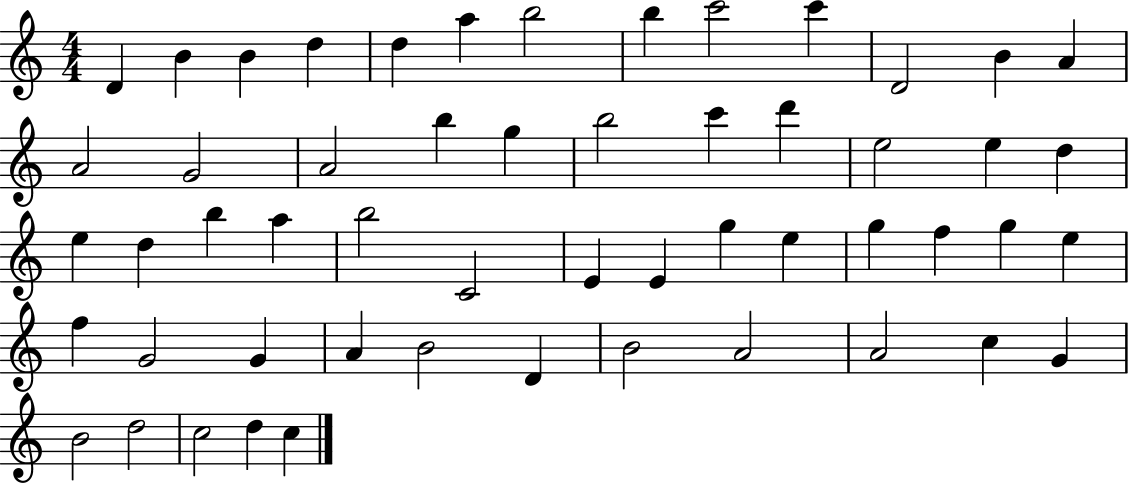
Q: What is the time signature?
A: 4/4